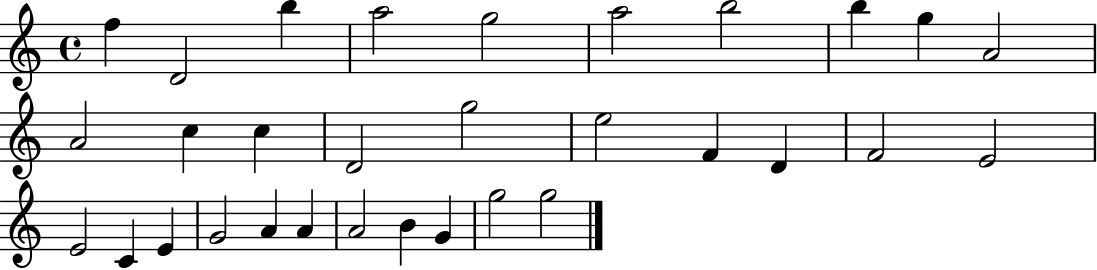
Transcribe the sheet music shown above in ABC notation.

X:1
T:
M:C
L:1/8
K:C
f2 D4 b2 | a4 g4 | a4 b4 | b2 g2 A4 |
A4 c2 c2 | D4 g4 | e4 F2 D2 | F4 E4 |
E4 C2 E2 | G4 A2 A2 | A4 B2 G2 | g4 g4 |]